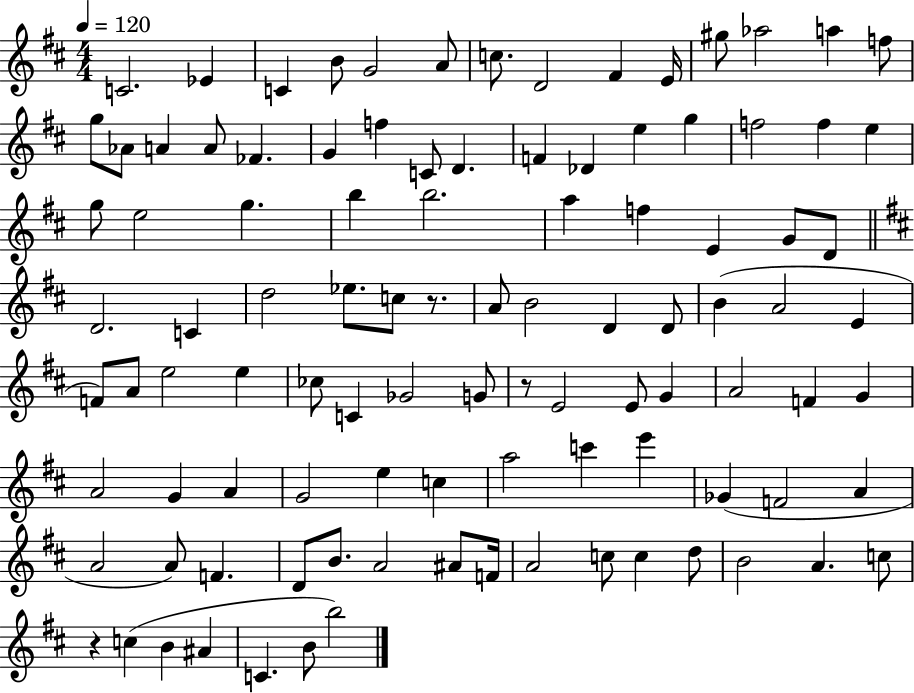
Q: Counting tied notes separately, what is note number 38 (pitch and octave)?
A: E4